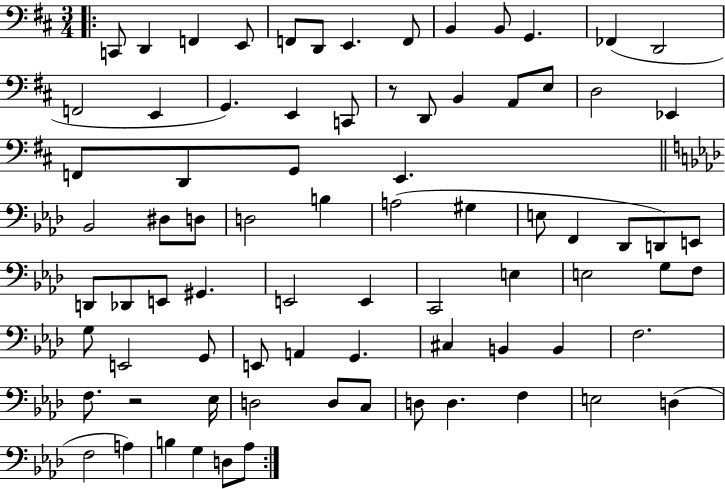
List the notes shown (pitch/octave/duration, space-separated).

C2/e D2/q F2/q E2/e F2/e D2/e E2/q. F2/e B2/q B2/e G2/q. Fb2/q D2/h F2/h E2/q G2/q. E2/q C2/e R/e D2/e B2/q A2/e E3/e D3/h Eb2/q F2/e D2/e G2/e E2/q. Bb2/h D#3/e D3/e D3/h B3/q A3/h G#3/q E3/e F2/q Db2/e D2/e E2/e D2/e Db2/e E2/e G#2/q. E2/h E2/q C2/h E3/q E3/h G3/e F3/e G3/e E2/h G2/e E2/e A2/q G2/q. C#3/q B2/q B2/q F3/h. F3/e. R/h Eb3/s D3/h D3/e C3/e D3/e D3/q. F3/q E3/h D3/q F3/h A3/q B3/q G3/q D3/e Ab3/e